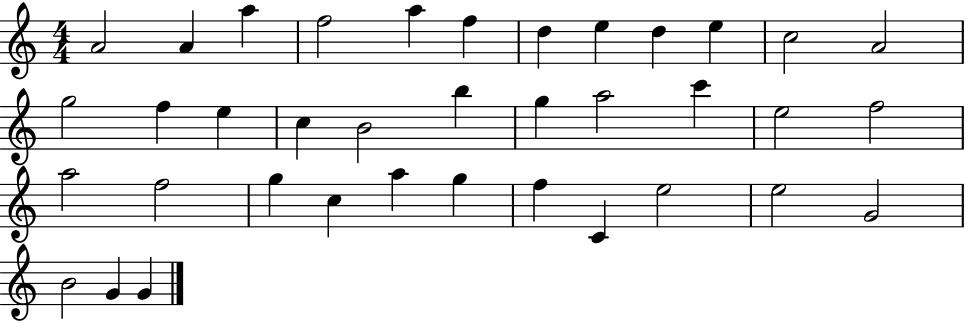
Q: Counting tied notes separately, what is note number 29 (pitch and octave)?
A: G5